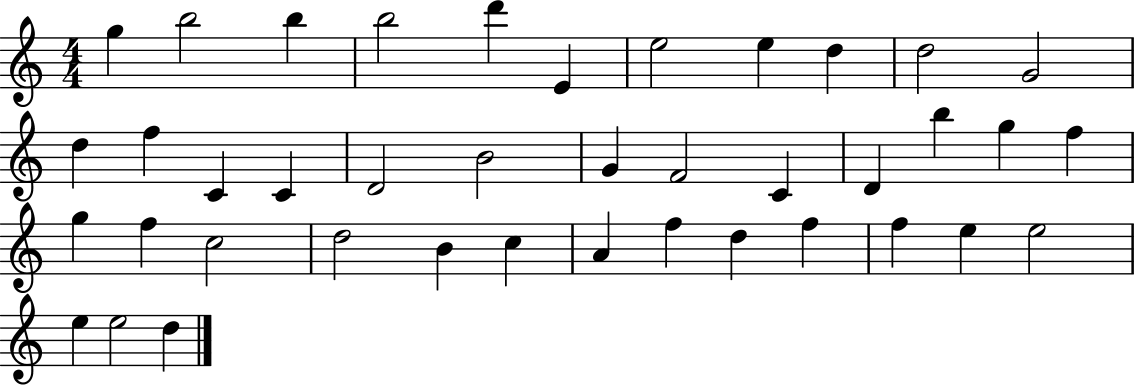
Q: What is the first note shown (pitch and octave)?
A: G5